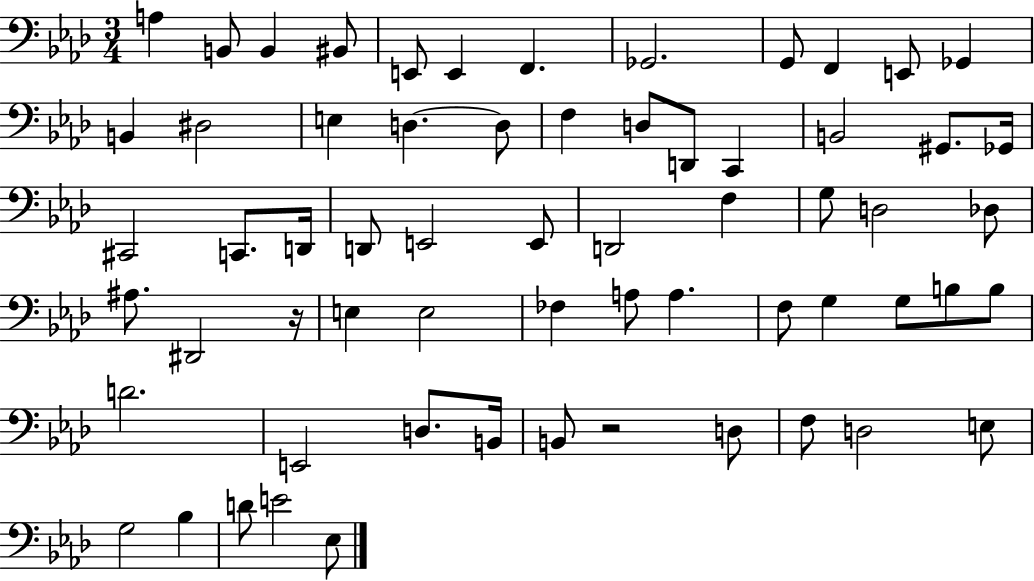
A3/q B2/e B2/q B#2/e E2/e E2/q F2/q. Gb2/h. G2/e F2/q E2/e Gb2/q B2/q D#3/h E3/q D3/q. D3/e F3/q D3/e D2/e C2/q B2/h G#2/e. Gb2/s C#2/h C2/e. D2/s D2/e E2/h E2/e D2/h F3/q G3/e D3/h Db3/e A#3/e. D#2/h R/s E3/q E3/h Fb3/q A3/e A3/q. F3/e G3/q G3/e B3/e B3/e D4/h. E2/h D3/e. B2/s B2/e R/h D3/e F3/e D3/h E3/e G3/h Bb3/q D4/e E4/h Eb3/e